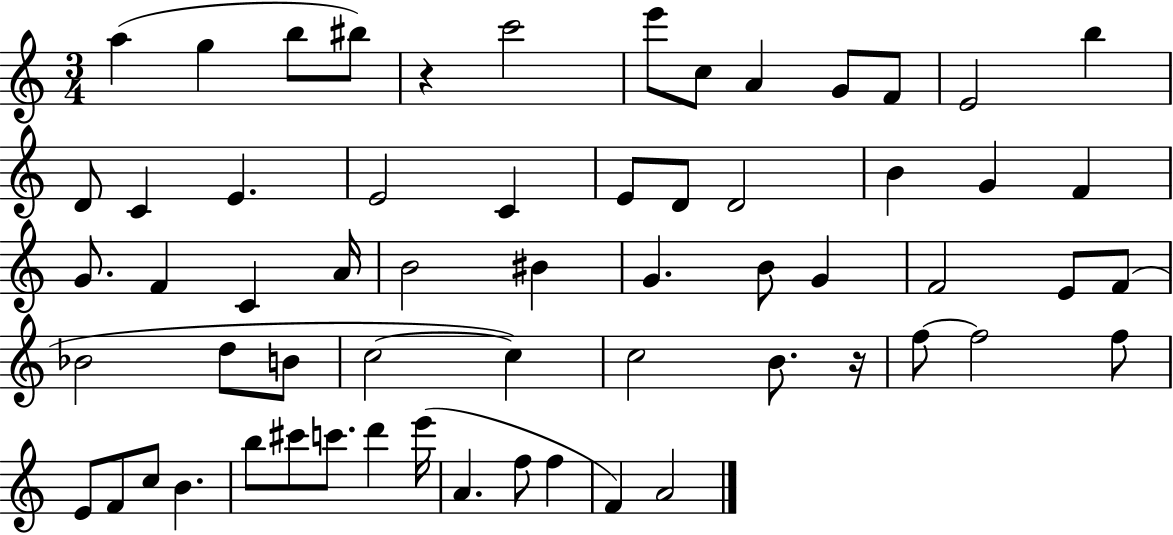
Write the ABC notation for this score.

X:1
T:
M:3/4
L:1/8
K:C
(a2 g2 b ^b) | z2 c'4 | e' c A2 G F | E4 b2 |
D C2 E3 | E4 C2 | E D D4 | B2 G2 F2 |
G3/2 F2 C2 A/2 | B4 ^B2 | G3 B G2 | F4 E (F |
_B4 d =B | c4- c2) | c4 B3/2 z/2 | f- f4 f |
E F c B3 | b ^c' =c'3/2 d'2 (e'/2 | A3 f f2 | F2) A4 |]